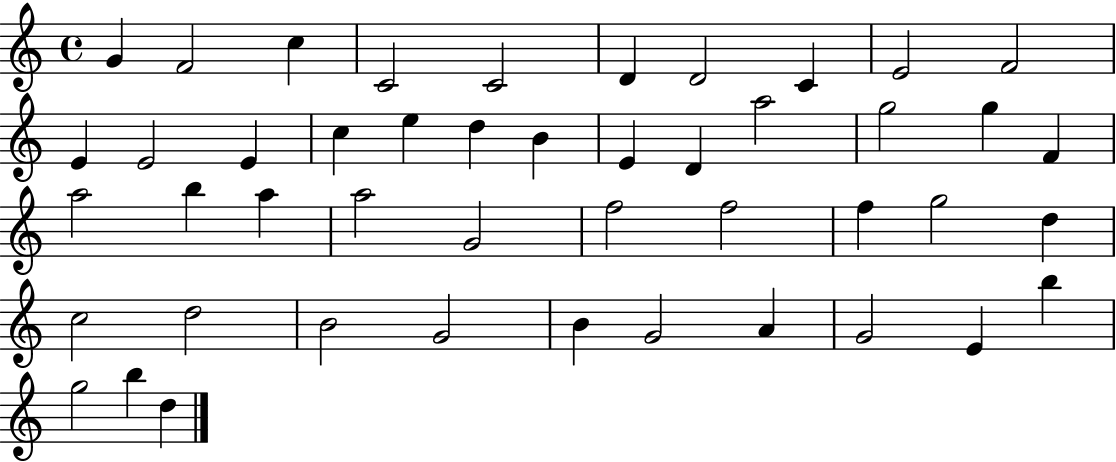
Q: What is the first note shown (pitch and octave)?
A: G4